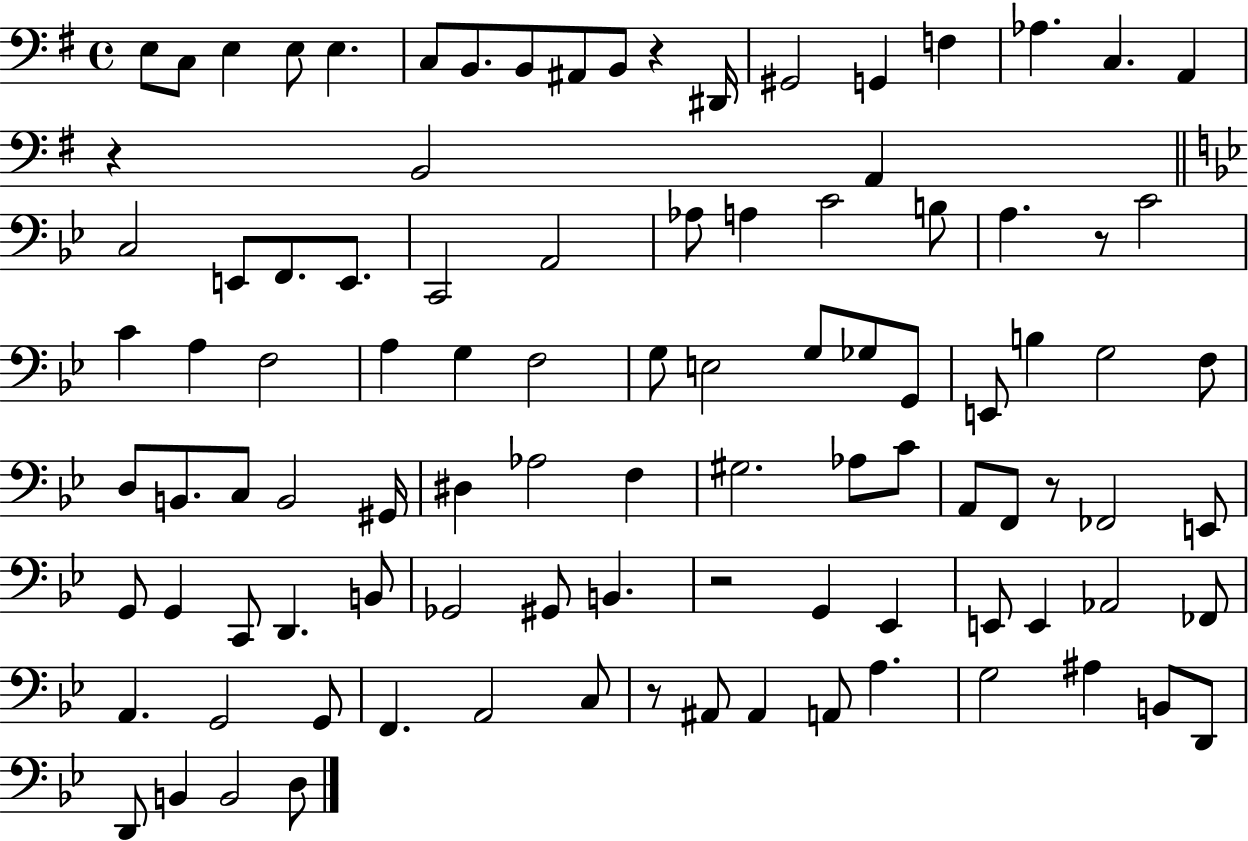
X:1
T:
M:C
L:1/8
K:G clef=bass
E, C, E,2 E, E,3 | C, B,,3/2 B,, ^A,, B,, z2 ^D,,/2 | ^G,,4 =G,,2 =F,2 | _A,3 C,3 =A,,2 |
z2 B,,4 A,,2 ||
K:Bb clef=bass
C,4 =E,, F,,3/2 =E,,3/2 | C,,4 A,,4 | _A, =A,2 C4 =B, | A,3 z C4 |
C2 A,2 F,4 | A,2 G,2 F,4 | G, =E,4 G, _G, =G,, | =E,, =B,2 G,4 F, |
D, =B,,3/2 C, =B,,4 ^G,,/2 | ^D,2 _A,4 F,2 | ^G,6 _A, C | A,, F,, z _F,,4 =E,, |
G,, G,,2 C,, D,,3 =B,, | _G,,4 ^G,, =B,,3 | z4 G,,2 E,,2 | =E,, =E,,2 _A,,4 _F,, |
A,,3 G,,4 G,, | F,,3 A,,4 C, | z ^A,, ^A,,2 =A,, =A,3 | G,4 ^A,2 =B,, D,, |
D,, =B,,2 =B,,4 D, |]